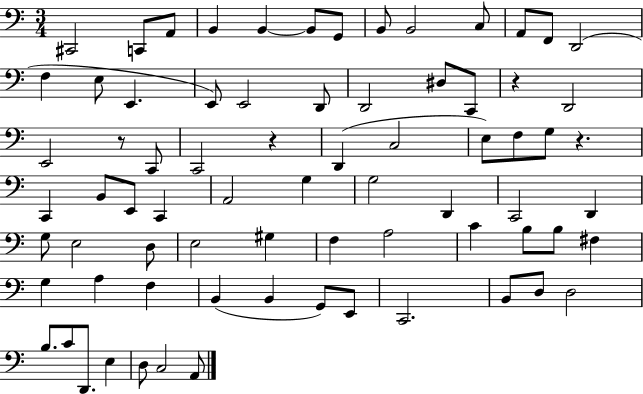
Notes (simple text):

C#2/h C2/e A2/e B2/q B2/q B2/e G2/e B2/e B2/h C3/e A2/e F2/e D2/h F3/q E3/e E2/q. E2/e E2/h D2/e D2/h D#3/e C2/e R/q D2/h E2/h R/e C2/e C2/h R/q D2/q C3/h E3/e F3/e G3/e R/q. C2/q B2/e E2/e C2/q A2/h G3/q G3/h D2/q C2/h D2/q G3/e E3/h D3/e E3/h G#3/q F3/q A3/h C4/q B3/e B3/e F#3/q G3/q A3/q F3/q B2/q B2/q G2/e E2/e C2/h. B2/e D3/e D3/h B3/e. C4/e D2/e. E3/q D3/e C3/h A2/e